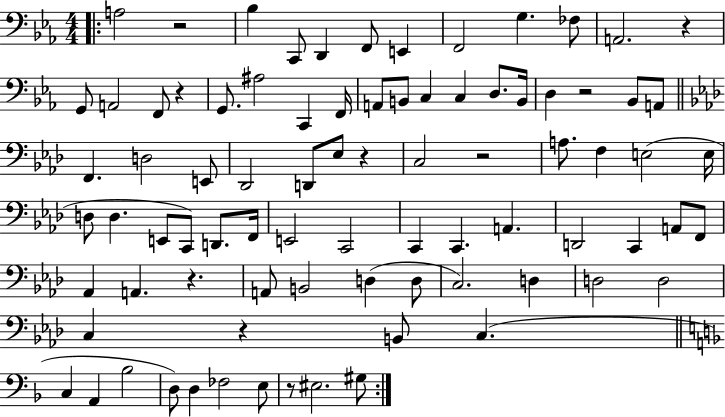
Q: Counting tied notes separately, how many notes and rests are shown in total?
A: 83